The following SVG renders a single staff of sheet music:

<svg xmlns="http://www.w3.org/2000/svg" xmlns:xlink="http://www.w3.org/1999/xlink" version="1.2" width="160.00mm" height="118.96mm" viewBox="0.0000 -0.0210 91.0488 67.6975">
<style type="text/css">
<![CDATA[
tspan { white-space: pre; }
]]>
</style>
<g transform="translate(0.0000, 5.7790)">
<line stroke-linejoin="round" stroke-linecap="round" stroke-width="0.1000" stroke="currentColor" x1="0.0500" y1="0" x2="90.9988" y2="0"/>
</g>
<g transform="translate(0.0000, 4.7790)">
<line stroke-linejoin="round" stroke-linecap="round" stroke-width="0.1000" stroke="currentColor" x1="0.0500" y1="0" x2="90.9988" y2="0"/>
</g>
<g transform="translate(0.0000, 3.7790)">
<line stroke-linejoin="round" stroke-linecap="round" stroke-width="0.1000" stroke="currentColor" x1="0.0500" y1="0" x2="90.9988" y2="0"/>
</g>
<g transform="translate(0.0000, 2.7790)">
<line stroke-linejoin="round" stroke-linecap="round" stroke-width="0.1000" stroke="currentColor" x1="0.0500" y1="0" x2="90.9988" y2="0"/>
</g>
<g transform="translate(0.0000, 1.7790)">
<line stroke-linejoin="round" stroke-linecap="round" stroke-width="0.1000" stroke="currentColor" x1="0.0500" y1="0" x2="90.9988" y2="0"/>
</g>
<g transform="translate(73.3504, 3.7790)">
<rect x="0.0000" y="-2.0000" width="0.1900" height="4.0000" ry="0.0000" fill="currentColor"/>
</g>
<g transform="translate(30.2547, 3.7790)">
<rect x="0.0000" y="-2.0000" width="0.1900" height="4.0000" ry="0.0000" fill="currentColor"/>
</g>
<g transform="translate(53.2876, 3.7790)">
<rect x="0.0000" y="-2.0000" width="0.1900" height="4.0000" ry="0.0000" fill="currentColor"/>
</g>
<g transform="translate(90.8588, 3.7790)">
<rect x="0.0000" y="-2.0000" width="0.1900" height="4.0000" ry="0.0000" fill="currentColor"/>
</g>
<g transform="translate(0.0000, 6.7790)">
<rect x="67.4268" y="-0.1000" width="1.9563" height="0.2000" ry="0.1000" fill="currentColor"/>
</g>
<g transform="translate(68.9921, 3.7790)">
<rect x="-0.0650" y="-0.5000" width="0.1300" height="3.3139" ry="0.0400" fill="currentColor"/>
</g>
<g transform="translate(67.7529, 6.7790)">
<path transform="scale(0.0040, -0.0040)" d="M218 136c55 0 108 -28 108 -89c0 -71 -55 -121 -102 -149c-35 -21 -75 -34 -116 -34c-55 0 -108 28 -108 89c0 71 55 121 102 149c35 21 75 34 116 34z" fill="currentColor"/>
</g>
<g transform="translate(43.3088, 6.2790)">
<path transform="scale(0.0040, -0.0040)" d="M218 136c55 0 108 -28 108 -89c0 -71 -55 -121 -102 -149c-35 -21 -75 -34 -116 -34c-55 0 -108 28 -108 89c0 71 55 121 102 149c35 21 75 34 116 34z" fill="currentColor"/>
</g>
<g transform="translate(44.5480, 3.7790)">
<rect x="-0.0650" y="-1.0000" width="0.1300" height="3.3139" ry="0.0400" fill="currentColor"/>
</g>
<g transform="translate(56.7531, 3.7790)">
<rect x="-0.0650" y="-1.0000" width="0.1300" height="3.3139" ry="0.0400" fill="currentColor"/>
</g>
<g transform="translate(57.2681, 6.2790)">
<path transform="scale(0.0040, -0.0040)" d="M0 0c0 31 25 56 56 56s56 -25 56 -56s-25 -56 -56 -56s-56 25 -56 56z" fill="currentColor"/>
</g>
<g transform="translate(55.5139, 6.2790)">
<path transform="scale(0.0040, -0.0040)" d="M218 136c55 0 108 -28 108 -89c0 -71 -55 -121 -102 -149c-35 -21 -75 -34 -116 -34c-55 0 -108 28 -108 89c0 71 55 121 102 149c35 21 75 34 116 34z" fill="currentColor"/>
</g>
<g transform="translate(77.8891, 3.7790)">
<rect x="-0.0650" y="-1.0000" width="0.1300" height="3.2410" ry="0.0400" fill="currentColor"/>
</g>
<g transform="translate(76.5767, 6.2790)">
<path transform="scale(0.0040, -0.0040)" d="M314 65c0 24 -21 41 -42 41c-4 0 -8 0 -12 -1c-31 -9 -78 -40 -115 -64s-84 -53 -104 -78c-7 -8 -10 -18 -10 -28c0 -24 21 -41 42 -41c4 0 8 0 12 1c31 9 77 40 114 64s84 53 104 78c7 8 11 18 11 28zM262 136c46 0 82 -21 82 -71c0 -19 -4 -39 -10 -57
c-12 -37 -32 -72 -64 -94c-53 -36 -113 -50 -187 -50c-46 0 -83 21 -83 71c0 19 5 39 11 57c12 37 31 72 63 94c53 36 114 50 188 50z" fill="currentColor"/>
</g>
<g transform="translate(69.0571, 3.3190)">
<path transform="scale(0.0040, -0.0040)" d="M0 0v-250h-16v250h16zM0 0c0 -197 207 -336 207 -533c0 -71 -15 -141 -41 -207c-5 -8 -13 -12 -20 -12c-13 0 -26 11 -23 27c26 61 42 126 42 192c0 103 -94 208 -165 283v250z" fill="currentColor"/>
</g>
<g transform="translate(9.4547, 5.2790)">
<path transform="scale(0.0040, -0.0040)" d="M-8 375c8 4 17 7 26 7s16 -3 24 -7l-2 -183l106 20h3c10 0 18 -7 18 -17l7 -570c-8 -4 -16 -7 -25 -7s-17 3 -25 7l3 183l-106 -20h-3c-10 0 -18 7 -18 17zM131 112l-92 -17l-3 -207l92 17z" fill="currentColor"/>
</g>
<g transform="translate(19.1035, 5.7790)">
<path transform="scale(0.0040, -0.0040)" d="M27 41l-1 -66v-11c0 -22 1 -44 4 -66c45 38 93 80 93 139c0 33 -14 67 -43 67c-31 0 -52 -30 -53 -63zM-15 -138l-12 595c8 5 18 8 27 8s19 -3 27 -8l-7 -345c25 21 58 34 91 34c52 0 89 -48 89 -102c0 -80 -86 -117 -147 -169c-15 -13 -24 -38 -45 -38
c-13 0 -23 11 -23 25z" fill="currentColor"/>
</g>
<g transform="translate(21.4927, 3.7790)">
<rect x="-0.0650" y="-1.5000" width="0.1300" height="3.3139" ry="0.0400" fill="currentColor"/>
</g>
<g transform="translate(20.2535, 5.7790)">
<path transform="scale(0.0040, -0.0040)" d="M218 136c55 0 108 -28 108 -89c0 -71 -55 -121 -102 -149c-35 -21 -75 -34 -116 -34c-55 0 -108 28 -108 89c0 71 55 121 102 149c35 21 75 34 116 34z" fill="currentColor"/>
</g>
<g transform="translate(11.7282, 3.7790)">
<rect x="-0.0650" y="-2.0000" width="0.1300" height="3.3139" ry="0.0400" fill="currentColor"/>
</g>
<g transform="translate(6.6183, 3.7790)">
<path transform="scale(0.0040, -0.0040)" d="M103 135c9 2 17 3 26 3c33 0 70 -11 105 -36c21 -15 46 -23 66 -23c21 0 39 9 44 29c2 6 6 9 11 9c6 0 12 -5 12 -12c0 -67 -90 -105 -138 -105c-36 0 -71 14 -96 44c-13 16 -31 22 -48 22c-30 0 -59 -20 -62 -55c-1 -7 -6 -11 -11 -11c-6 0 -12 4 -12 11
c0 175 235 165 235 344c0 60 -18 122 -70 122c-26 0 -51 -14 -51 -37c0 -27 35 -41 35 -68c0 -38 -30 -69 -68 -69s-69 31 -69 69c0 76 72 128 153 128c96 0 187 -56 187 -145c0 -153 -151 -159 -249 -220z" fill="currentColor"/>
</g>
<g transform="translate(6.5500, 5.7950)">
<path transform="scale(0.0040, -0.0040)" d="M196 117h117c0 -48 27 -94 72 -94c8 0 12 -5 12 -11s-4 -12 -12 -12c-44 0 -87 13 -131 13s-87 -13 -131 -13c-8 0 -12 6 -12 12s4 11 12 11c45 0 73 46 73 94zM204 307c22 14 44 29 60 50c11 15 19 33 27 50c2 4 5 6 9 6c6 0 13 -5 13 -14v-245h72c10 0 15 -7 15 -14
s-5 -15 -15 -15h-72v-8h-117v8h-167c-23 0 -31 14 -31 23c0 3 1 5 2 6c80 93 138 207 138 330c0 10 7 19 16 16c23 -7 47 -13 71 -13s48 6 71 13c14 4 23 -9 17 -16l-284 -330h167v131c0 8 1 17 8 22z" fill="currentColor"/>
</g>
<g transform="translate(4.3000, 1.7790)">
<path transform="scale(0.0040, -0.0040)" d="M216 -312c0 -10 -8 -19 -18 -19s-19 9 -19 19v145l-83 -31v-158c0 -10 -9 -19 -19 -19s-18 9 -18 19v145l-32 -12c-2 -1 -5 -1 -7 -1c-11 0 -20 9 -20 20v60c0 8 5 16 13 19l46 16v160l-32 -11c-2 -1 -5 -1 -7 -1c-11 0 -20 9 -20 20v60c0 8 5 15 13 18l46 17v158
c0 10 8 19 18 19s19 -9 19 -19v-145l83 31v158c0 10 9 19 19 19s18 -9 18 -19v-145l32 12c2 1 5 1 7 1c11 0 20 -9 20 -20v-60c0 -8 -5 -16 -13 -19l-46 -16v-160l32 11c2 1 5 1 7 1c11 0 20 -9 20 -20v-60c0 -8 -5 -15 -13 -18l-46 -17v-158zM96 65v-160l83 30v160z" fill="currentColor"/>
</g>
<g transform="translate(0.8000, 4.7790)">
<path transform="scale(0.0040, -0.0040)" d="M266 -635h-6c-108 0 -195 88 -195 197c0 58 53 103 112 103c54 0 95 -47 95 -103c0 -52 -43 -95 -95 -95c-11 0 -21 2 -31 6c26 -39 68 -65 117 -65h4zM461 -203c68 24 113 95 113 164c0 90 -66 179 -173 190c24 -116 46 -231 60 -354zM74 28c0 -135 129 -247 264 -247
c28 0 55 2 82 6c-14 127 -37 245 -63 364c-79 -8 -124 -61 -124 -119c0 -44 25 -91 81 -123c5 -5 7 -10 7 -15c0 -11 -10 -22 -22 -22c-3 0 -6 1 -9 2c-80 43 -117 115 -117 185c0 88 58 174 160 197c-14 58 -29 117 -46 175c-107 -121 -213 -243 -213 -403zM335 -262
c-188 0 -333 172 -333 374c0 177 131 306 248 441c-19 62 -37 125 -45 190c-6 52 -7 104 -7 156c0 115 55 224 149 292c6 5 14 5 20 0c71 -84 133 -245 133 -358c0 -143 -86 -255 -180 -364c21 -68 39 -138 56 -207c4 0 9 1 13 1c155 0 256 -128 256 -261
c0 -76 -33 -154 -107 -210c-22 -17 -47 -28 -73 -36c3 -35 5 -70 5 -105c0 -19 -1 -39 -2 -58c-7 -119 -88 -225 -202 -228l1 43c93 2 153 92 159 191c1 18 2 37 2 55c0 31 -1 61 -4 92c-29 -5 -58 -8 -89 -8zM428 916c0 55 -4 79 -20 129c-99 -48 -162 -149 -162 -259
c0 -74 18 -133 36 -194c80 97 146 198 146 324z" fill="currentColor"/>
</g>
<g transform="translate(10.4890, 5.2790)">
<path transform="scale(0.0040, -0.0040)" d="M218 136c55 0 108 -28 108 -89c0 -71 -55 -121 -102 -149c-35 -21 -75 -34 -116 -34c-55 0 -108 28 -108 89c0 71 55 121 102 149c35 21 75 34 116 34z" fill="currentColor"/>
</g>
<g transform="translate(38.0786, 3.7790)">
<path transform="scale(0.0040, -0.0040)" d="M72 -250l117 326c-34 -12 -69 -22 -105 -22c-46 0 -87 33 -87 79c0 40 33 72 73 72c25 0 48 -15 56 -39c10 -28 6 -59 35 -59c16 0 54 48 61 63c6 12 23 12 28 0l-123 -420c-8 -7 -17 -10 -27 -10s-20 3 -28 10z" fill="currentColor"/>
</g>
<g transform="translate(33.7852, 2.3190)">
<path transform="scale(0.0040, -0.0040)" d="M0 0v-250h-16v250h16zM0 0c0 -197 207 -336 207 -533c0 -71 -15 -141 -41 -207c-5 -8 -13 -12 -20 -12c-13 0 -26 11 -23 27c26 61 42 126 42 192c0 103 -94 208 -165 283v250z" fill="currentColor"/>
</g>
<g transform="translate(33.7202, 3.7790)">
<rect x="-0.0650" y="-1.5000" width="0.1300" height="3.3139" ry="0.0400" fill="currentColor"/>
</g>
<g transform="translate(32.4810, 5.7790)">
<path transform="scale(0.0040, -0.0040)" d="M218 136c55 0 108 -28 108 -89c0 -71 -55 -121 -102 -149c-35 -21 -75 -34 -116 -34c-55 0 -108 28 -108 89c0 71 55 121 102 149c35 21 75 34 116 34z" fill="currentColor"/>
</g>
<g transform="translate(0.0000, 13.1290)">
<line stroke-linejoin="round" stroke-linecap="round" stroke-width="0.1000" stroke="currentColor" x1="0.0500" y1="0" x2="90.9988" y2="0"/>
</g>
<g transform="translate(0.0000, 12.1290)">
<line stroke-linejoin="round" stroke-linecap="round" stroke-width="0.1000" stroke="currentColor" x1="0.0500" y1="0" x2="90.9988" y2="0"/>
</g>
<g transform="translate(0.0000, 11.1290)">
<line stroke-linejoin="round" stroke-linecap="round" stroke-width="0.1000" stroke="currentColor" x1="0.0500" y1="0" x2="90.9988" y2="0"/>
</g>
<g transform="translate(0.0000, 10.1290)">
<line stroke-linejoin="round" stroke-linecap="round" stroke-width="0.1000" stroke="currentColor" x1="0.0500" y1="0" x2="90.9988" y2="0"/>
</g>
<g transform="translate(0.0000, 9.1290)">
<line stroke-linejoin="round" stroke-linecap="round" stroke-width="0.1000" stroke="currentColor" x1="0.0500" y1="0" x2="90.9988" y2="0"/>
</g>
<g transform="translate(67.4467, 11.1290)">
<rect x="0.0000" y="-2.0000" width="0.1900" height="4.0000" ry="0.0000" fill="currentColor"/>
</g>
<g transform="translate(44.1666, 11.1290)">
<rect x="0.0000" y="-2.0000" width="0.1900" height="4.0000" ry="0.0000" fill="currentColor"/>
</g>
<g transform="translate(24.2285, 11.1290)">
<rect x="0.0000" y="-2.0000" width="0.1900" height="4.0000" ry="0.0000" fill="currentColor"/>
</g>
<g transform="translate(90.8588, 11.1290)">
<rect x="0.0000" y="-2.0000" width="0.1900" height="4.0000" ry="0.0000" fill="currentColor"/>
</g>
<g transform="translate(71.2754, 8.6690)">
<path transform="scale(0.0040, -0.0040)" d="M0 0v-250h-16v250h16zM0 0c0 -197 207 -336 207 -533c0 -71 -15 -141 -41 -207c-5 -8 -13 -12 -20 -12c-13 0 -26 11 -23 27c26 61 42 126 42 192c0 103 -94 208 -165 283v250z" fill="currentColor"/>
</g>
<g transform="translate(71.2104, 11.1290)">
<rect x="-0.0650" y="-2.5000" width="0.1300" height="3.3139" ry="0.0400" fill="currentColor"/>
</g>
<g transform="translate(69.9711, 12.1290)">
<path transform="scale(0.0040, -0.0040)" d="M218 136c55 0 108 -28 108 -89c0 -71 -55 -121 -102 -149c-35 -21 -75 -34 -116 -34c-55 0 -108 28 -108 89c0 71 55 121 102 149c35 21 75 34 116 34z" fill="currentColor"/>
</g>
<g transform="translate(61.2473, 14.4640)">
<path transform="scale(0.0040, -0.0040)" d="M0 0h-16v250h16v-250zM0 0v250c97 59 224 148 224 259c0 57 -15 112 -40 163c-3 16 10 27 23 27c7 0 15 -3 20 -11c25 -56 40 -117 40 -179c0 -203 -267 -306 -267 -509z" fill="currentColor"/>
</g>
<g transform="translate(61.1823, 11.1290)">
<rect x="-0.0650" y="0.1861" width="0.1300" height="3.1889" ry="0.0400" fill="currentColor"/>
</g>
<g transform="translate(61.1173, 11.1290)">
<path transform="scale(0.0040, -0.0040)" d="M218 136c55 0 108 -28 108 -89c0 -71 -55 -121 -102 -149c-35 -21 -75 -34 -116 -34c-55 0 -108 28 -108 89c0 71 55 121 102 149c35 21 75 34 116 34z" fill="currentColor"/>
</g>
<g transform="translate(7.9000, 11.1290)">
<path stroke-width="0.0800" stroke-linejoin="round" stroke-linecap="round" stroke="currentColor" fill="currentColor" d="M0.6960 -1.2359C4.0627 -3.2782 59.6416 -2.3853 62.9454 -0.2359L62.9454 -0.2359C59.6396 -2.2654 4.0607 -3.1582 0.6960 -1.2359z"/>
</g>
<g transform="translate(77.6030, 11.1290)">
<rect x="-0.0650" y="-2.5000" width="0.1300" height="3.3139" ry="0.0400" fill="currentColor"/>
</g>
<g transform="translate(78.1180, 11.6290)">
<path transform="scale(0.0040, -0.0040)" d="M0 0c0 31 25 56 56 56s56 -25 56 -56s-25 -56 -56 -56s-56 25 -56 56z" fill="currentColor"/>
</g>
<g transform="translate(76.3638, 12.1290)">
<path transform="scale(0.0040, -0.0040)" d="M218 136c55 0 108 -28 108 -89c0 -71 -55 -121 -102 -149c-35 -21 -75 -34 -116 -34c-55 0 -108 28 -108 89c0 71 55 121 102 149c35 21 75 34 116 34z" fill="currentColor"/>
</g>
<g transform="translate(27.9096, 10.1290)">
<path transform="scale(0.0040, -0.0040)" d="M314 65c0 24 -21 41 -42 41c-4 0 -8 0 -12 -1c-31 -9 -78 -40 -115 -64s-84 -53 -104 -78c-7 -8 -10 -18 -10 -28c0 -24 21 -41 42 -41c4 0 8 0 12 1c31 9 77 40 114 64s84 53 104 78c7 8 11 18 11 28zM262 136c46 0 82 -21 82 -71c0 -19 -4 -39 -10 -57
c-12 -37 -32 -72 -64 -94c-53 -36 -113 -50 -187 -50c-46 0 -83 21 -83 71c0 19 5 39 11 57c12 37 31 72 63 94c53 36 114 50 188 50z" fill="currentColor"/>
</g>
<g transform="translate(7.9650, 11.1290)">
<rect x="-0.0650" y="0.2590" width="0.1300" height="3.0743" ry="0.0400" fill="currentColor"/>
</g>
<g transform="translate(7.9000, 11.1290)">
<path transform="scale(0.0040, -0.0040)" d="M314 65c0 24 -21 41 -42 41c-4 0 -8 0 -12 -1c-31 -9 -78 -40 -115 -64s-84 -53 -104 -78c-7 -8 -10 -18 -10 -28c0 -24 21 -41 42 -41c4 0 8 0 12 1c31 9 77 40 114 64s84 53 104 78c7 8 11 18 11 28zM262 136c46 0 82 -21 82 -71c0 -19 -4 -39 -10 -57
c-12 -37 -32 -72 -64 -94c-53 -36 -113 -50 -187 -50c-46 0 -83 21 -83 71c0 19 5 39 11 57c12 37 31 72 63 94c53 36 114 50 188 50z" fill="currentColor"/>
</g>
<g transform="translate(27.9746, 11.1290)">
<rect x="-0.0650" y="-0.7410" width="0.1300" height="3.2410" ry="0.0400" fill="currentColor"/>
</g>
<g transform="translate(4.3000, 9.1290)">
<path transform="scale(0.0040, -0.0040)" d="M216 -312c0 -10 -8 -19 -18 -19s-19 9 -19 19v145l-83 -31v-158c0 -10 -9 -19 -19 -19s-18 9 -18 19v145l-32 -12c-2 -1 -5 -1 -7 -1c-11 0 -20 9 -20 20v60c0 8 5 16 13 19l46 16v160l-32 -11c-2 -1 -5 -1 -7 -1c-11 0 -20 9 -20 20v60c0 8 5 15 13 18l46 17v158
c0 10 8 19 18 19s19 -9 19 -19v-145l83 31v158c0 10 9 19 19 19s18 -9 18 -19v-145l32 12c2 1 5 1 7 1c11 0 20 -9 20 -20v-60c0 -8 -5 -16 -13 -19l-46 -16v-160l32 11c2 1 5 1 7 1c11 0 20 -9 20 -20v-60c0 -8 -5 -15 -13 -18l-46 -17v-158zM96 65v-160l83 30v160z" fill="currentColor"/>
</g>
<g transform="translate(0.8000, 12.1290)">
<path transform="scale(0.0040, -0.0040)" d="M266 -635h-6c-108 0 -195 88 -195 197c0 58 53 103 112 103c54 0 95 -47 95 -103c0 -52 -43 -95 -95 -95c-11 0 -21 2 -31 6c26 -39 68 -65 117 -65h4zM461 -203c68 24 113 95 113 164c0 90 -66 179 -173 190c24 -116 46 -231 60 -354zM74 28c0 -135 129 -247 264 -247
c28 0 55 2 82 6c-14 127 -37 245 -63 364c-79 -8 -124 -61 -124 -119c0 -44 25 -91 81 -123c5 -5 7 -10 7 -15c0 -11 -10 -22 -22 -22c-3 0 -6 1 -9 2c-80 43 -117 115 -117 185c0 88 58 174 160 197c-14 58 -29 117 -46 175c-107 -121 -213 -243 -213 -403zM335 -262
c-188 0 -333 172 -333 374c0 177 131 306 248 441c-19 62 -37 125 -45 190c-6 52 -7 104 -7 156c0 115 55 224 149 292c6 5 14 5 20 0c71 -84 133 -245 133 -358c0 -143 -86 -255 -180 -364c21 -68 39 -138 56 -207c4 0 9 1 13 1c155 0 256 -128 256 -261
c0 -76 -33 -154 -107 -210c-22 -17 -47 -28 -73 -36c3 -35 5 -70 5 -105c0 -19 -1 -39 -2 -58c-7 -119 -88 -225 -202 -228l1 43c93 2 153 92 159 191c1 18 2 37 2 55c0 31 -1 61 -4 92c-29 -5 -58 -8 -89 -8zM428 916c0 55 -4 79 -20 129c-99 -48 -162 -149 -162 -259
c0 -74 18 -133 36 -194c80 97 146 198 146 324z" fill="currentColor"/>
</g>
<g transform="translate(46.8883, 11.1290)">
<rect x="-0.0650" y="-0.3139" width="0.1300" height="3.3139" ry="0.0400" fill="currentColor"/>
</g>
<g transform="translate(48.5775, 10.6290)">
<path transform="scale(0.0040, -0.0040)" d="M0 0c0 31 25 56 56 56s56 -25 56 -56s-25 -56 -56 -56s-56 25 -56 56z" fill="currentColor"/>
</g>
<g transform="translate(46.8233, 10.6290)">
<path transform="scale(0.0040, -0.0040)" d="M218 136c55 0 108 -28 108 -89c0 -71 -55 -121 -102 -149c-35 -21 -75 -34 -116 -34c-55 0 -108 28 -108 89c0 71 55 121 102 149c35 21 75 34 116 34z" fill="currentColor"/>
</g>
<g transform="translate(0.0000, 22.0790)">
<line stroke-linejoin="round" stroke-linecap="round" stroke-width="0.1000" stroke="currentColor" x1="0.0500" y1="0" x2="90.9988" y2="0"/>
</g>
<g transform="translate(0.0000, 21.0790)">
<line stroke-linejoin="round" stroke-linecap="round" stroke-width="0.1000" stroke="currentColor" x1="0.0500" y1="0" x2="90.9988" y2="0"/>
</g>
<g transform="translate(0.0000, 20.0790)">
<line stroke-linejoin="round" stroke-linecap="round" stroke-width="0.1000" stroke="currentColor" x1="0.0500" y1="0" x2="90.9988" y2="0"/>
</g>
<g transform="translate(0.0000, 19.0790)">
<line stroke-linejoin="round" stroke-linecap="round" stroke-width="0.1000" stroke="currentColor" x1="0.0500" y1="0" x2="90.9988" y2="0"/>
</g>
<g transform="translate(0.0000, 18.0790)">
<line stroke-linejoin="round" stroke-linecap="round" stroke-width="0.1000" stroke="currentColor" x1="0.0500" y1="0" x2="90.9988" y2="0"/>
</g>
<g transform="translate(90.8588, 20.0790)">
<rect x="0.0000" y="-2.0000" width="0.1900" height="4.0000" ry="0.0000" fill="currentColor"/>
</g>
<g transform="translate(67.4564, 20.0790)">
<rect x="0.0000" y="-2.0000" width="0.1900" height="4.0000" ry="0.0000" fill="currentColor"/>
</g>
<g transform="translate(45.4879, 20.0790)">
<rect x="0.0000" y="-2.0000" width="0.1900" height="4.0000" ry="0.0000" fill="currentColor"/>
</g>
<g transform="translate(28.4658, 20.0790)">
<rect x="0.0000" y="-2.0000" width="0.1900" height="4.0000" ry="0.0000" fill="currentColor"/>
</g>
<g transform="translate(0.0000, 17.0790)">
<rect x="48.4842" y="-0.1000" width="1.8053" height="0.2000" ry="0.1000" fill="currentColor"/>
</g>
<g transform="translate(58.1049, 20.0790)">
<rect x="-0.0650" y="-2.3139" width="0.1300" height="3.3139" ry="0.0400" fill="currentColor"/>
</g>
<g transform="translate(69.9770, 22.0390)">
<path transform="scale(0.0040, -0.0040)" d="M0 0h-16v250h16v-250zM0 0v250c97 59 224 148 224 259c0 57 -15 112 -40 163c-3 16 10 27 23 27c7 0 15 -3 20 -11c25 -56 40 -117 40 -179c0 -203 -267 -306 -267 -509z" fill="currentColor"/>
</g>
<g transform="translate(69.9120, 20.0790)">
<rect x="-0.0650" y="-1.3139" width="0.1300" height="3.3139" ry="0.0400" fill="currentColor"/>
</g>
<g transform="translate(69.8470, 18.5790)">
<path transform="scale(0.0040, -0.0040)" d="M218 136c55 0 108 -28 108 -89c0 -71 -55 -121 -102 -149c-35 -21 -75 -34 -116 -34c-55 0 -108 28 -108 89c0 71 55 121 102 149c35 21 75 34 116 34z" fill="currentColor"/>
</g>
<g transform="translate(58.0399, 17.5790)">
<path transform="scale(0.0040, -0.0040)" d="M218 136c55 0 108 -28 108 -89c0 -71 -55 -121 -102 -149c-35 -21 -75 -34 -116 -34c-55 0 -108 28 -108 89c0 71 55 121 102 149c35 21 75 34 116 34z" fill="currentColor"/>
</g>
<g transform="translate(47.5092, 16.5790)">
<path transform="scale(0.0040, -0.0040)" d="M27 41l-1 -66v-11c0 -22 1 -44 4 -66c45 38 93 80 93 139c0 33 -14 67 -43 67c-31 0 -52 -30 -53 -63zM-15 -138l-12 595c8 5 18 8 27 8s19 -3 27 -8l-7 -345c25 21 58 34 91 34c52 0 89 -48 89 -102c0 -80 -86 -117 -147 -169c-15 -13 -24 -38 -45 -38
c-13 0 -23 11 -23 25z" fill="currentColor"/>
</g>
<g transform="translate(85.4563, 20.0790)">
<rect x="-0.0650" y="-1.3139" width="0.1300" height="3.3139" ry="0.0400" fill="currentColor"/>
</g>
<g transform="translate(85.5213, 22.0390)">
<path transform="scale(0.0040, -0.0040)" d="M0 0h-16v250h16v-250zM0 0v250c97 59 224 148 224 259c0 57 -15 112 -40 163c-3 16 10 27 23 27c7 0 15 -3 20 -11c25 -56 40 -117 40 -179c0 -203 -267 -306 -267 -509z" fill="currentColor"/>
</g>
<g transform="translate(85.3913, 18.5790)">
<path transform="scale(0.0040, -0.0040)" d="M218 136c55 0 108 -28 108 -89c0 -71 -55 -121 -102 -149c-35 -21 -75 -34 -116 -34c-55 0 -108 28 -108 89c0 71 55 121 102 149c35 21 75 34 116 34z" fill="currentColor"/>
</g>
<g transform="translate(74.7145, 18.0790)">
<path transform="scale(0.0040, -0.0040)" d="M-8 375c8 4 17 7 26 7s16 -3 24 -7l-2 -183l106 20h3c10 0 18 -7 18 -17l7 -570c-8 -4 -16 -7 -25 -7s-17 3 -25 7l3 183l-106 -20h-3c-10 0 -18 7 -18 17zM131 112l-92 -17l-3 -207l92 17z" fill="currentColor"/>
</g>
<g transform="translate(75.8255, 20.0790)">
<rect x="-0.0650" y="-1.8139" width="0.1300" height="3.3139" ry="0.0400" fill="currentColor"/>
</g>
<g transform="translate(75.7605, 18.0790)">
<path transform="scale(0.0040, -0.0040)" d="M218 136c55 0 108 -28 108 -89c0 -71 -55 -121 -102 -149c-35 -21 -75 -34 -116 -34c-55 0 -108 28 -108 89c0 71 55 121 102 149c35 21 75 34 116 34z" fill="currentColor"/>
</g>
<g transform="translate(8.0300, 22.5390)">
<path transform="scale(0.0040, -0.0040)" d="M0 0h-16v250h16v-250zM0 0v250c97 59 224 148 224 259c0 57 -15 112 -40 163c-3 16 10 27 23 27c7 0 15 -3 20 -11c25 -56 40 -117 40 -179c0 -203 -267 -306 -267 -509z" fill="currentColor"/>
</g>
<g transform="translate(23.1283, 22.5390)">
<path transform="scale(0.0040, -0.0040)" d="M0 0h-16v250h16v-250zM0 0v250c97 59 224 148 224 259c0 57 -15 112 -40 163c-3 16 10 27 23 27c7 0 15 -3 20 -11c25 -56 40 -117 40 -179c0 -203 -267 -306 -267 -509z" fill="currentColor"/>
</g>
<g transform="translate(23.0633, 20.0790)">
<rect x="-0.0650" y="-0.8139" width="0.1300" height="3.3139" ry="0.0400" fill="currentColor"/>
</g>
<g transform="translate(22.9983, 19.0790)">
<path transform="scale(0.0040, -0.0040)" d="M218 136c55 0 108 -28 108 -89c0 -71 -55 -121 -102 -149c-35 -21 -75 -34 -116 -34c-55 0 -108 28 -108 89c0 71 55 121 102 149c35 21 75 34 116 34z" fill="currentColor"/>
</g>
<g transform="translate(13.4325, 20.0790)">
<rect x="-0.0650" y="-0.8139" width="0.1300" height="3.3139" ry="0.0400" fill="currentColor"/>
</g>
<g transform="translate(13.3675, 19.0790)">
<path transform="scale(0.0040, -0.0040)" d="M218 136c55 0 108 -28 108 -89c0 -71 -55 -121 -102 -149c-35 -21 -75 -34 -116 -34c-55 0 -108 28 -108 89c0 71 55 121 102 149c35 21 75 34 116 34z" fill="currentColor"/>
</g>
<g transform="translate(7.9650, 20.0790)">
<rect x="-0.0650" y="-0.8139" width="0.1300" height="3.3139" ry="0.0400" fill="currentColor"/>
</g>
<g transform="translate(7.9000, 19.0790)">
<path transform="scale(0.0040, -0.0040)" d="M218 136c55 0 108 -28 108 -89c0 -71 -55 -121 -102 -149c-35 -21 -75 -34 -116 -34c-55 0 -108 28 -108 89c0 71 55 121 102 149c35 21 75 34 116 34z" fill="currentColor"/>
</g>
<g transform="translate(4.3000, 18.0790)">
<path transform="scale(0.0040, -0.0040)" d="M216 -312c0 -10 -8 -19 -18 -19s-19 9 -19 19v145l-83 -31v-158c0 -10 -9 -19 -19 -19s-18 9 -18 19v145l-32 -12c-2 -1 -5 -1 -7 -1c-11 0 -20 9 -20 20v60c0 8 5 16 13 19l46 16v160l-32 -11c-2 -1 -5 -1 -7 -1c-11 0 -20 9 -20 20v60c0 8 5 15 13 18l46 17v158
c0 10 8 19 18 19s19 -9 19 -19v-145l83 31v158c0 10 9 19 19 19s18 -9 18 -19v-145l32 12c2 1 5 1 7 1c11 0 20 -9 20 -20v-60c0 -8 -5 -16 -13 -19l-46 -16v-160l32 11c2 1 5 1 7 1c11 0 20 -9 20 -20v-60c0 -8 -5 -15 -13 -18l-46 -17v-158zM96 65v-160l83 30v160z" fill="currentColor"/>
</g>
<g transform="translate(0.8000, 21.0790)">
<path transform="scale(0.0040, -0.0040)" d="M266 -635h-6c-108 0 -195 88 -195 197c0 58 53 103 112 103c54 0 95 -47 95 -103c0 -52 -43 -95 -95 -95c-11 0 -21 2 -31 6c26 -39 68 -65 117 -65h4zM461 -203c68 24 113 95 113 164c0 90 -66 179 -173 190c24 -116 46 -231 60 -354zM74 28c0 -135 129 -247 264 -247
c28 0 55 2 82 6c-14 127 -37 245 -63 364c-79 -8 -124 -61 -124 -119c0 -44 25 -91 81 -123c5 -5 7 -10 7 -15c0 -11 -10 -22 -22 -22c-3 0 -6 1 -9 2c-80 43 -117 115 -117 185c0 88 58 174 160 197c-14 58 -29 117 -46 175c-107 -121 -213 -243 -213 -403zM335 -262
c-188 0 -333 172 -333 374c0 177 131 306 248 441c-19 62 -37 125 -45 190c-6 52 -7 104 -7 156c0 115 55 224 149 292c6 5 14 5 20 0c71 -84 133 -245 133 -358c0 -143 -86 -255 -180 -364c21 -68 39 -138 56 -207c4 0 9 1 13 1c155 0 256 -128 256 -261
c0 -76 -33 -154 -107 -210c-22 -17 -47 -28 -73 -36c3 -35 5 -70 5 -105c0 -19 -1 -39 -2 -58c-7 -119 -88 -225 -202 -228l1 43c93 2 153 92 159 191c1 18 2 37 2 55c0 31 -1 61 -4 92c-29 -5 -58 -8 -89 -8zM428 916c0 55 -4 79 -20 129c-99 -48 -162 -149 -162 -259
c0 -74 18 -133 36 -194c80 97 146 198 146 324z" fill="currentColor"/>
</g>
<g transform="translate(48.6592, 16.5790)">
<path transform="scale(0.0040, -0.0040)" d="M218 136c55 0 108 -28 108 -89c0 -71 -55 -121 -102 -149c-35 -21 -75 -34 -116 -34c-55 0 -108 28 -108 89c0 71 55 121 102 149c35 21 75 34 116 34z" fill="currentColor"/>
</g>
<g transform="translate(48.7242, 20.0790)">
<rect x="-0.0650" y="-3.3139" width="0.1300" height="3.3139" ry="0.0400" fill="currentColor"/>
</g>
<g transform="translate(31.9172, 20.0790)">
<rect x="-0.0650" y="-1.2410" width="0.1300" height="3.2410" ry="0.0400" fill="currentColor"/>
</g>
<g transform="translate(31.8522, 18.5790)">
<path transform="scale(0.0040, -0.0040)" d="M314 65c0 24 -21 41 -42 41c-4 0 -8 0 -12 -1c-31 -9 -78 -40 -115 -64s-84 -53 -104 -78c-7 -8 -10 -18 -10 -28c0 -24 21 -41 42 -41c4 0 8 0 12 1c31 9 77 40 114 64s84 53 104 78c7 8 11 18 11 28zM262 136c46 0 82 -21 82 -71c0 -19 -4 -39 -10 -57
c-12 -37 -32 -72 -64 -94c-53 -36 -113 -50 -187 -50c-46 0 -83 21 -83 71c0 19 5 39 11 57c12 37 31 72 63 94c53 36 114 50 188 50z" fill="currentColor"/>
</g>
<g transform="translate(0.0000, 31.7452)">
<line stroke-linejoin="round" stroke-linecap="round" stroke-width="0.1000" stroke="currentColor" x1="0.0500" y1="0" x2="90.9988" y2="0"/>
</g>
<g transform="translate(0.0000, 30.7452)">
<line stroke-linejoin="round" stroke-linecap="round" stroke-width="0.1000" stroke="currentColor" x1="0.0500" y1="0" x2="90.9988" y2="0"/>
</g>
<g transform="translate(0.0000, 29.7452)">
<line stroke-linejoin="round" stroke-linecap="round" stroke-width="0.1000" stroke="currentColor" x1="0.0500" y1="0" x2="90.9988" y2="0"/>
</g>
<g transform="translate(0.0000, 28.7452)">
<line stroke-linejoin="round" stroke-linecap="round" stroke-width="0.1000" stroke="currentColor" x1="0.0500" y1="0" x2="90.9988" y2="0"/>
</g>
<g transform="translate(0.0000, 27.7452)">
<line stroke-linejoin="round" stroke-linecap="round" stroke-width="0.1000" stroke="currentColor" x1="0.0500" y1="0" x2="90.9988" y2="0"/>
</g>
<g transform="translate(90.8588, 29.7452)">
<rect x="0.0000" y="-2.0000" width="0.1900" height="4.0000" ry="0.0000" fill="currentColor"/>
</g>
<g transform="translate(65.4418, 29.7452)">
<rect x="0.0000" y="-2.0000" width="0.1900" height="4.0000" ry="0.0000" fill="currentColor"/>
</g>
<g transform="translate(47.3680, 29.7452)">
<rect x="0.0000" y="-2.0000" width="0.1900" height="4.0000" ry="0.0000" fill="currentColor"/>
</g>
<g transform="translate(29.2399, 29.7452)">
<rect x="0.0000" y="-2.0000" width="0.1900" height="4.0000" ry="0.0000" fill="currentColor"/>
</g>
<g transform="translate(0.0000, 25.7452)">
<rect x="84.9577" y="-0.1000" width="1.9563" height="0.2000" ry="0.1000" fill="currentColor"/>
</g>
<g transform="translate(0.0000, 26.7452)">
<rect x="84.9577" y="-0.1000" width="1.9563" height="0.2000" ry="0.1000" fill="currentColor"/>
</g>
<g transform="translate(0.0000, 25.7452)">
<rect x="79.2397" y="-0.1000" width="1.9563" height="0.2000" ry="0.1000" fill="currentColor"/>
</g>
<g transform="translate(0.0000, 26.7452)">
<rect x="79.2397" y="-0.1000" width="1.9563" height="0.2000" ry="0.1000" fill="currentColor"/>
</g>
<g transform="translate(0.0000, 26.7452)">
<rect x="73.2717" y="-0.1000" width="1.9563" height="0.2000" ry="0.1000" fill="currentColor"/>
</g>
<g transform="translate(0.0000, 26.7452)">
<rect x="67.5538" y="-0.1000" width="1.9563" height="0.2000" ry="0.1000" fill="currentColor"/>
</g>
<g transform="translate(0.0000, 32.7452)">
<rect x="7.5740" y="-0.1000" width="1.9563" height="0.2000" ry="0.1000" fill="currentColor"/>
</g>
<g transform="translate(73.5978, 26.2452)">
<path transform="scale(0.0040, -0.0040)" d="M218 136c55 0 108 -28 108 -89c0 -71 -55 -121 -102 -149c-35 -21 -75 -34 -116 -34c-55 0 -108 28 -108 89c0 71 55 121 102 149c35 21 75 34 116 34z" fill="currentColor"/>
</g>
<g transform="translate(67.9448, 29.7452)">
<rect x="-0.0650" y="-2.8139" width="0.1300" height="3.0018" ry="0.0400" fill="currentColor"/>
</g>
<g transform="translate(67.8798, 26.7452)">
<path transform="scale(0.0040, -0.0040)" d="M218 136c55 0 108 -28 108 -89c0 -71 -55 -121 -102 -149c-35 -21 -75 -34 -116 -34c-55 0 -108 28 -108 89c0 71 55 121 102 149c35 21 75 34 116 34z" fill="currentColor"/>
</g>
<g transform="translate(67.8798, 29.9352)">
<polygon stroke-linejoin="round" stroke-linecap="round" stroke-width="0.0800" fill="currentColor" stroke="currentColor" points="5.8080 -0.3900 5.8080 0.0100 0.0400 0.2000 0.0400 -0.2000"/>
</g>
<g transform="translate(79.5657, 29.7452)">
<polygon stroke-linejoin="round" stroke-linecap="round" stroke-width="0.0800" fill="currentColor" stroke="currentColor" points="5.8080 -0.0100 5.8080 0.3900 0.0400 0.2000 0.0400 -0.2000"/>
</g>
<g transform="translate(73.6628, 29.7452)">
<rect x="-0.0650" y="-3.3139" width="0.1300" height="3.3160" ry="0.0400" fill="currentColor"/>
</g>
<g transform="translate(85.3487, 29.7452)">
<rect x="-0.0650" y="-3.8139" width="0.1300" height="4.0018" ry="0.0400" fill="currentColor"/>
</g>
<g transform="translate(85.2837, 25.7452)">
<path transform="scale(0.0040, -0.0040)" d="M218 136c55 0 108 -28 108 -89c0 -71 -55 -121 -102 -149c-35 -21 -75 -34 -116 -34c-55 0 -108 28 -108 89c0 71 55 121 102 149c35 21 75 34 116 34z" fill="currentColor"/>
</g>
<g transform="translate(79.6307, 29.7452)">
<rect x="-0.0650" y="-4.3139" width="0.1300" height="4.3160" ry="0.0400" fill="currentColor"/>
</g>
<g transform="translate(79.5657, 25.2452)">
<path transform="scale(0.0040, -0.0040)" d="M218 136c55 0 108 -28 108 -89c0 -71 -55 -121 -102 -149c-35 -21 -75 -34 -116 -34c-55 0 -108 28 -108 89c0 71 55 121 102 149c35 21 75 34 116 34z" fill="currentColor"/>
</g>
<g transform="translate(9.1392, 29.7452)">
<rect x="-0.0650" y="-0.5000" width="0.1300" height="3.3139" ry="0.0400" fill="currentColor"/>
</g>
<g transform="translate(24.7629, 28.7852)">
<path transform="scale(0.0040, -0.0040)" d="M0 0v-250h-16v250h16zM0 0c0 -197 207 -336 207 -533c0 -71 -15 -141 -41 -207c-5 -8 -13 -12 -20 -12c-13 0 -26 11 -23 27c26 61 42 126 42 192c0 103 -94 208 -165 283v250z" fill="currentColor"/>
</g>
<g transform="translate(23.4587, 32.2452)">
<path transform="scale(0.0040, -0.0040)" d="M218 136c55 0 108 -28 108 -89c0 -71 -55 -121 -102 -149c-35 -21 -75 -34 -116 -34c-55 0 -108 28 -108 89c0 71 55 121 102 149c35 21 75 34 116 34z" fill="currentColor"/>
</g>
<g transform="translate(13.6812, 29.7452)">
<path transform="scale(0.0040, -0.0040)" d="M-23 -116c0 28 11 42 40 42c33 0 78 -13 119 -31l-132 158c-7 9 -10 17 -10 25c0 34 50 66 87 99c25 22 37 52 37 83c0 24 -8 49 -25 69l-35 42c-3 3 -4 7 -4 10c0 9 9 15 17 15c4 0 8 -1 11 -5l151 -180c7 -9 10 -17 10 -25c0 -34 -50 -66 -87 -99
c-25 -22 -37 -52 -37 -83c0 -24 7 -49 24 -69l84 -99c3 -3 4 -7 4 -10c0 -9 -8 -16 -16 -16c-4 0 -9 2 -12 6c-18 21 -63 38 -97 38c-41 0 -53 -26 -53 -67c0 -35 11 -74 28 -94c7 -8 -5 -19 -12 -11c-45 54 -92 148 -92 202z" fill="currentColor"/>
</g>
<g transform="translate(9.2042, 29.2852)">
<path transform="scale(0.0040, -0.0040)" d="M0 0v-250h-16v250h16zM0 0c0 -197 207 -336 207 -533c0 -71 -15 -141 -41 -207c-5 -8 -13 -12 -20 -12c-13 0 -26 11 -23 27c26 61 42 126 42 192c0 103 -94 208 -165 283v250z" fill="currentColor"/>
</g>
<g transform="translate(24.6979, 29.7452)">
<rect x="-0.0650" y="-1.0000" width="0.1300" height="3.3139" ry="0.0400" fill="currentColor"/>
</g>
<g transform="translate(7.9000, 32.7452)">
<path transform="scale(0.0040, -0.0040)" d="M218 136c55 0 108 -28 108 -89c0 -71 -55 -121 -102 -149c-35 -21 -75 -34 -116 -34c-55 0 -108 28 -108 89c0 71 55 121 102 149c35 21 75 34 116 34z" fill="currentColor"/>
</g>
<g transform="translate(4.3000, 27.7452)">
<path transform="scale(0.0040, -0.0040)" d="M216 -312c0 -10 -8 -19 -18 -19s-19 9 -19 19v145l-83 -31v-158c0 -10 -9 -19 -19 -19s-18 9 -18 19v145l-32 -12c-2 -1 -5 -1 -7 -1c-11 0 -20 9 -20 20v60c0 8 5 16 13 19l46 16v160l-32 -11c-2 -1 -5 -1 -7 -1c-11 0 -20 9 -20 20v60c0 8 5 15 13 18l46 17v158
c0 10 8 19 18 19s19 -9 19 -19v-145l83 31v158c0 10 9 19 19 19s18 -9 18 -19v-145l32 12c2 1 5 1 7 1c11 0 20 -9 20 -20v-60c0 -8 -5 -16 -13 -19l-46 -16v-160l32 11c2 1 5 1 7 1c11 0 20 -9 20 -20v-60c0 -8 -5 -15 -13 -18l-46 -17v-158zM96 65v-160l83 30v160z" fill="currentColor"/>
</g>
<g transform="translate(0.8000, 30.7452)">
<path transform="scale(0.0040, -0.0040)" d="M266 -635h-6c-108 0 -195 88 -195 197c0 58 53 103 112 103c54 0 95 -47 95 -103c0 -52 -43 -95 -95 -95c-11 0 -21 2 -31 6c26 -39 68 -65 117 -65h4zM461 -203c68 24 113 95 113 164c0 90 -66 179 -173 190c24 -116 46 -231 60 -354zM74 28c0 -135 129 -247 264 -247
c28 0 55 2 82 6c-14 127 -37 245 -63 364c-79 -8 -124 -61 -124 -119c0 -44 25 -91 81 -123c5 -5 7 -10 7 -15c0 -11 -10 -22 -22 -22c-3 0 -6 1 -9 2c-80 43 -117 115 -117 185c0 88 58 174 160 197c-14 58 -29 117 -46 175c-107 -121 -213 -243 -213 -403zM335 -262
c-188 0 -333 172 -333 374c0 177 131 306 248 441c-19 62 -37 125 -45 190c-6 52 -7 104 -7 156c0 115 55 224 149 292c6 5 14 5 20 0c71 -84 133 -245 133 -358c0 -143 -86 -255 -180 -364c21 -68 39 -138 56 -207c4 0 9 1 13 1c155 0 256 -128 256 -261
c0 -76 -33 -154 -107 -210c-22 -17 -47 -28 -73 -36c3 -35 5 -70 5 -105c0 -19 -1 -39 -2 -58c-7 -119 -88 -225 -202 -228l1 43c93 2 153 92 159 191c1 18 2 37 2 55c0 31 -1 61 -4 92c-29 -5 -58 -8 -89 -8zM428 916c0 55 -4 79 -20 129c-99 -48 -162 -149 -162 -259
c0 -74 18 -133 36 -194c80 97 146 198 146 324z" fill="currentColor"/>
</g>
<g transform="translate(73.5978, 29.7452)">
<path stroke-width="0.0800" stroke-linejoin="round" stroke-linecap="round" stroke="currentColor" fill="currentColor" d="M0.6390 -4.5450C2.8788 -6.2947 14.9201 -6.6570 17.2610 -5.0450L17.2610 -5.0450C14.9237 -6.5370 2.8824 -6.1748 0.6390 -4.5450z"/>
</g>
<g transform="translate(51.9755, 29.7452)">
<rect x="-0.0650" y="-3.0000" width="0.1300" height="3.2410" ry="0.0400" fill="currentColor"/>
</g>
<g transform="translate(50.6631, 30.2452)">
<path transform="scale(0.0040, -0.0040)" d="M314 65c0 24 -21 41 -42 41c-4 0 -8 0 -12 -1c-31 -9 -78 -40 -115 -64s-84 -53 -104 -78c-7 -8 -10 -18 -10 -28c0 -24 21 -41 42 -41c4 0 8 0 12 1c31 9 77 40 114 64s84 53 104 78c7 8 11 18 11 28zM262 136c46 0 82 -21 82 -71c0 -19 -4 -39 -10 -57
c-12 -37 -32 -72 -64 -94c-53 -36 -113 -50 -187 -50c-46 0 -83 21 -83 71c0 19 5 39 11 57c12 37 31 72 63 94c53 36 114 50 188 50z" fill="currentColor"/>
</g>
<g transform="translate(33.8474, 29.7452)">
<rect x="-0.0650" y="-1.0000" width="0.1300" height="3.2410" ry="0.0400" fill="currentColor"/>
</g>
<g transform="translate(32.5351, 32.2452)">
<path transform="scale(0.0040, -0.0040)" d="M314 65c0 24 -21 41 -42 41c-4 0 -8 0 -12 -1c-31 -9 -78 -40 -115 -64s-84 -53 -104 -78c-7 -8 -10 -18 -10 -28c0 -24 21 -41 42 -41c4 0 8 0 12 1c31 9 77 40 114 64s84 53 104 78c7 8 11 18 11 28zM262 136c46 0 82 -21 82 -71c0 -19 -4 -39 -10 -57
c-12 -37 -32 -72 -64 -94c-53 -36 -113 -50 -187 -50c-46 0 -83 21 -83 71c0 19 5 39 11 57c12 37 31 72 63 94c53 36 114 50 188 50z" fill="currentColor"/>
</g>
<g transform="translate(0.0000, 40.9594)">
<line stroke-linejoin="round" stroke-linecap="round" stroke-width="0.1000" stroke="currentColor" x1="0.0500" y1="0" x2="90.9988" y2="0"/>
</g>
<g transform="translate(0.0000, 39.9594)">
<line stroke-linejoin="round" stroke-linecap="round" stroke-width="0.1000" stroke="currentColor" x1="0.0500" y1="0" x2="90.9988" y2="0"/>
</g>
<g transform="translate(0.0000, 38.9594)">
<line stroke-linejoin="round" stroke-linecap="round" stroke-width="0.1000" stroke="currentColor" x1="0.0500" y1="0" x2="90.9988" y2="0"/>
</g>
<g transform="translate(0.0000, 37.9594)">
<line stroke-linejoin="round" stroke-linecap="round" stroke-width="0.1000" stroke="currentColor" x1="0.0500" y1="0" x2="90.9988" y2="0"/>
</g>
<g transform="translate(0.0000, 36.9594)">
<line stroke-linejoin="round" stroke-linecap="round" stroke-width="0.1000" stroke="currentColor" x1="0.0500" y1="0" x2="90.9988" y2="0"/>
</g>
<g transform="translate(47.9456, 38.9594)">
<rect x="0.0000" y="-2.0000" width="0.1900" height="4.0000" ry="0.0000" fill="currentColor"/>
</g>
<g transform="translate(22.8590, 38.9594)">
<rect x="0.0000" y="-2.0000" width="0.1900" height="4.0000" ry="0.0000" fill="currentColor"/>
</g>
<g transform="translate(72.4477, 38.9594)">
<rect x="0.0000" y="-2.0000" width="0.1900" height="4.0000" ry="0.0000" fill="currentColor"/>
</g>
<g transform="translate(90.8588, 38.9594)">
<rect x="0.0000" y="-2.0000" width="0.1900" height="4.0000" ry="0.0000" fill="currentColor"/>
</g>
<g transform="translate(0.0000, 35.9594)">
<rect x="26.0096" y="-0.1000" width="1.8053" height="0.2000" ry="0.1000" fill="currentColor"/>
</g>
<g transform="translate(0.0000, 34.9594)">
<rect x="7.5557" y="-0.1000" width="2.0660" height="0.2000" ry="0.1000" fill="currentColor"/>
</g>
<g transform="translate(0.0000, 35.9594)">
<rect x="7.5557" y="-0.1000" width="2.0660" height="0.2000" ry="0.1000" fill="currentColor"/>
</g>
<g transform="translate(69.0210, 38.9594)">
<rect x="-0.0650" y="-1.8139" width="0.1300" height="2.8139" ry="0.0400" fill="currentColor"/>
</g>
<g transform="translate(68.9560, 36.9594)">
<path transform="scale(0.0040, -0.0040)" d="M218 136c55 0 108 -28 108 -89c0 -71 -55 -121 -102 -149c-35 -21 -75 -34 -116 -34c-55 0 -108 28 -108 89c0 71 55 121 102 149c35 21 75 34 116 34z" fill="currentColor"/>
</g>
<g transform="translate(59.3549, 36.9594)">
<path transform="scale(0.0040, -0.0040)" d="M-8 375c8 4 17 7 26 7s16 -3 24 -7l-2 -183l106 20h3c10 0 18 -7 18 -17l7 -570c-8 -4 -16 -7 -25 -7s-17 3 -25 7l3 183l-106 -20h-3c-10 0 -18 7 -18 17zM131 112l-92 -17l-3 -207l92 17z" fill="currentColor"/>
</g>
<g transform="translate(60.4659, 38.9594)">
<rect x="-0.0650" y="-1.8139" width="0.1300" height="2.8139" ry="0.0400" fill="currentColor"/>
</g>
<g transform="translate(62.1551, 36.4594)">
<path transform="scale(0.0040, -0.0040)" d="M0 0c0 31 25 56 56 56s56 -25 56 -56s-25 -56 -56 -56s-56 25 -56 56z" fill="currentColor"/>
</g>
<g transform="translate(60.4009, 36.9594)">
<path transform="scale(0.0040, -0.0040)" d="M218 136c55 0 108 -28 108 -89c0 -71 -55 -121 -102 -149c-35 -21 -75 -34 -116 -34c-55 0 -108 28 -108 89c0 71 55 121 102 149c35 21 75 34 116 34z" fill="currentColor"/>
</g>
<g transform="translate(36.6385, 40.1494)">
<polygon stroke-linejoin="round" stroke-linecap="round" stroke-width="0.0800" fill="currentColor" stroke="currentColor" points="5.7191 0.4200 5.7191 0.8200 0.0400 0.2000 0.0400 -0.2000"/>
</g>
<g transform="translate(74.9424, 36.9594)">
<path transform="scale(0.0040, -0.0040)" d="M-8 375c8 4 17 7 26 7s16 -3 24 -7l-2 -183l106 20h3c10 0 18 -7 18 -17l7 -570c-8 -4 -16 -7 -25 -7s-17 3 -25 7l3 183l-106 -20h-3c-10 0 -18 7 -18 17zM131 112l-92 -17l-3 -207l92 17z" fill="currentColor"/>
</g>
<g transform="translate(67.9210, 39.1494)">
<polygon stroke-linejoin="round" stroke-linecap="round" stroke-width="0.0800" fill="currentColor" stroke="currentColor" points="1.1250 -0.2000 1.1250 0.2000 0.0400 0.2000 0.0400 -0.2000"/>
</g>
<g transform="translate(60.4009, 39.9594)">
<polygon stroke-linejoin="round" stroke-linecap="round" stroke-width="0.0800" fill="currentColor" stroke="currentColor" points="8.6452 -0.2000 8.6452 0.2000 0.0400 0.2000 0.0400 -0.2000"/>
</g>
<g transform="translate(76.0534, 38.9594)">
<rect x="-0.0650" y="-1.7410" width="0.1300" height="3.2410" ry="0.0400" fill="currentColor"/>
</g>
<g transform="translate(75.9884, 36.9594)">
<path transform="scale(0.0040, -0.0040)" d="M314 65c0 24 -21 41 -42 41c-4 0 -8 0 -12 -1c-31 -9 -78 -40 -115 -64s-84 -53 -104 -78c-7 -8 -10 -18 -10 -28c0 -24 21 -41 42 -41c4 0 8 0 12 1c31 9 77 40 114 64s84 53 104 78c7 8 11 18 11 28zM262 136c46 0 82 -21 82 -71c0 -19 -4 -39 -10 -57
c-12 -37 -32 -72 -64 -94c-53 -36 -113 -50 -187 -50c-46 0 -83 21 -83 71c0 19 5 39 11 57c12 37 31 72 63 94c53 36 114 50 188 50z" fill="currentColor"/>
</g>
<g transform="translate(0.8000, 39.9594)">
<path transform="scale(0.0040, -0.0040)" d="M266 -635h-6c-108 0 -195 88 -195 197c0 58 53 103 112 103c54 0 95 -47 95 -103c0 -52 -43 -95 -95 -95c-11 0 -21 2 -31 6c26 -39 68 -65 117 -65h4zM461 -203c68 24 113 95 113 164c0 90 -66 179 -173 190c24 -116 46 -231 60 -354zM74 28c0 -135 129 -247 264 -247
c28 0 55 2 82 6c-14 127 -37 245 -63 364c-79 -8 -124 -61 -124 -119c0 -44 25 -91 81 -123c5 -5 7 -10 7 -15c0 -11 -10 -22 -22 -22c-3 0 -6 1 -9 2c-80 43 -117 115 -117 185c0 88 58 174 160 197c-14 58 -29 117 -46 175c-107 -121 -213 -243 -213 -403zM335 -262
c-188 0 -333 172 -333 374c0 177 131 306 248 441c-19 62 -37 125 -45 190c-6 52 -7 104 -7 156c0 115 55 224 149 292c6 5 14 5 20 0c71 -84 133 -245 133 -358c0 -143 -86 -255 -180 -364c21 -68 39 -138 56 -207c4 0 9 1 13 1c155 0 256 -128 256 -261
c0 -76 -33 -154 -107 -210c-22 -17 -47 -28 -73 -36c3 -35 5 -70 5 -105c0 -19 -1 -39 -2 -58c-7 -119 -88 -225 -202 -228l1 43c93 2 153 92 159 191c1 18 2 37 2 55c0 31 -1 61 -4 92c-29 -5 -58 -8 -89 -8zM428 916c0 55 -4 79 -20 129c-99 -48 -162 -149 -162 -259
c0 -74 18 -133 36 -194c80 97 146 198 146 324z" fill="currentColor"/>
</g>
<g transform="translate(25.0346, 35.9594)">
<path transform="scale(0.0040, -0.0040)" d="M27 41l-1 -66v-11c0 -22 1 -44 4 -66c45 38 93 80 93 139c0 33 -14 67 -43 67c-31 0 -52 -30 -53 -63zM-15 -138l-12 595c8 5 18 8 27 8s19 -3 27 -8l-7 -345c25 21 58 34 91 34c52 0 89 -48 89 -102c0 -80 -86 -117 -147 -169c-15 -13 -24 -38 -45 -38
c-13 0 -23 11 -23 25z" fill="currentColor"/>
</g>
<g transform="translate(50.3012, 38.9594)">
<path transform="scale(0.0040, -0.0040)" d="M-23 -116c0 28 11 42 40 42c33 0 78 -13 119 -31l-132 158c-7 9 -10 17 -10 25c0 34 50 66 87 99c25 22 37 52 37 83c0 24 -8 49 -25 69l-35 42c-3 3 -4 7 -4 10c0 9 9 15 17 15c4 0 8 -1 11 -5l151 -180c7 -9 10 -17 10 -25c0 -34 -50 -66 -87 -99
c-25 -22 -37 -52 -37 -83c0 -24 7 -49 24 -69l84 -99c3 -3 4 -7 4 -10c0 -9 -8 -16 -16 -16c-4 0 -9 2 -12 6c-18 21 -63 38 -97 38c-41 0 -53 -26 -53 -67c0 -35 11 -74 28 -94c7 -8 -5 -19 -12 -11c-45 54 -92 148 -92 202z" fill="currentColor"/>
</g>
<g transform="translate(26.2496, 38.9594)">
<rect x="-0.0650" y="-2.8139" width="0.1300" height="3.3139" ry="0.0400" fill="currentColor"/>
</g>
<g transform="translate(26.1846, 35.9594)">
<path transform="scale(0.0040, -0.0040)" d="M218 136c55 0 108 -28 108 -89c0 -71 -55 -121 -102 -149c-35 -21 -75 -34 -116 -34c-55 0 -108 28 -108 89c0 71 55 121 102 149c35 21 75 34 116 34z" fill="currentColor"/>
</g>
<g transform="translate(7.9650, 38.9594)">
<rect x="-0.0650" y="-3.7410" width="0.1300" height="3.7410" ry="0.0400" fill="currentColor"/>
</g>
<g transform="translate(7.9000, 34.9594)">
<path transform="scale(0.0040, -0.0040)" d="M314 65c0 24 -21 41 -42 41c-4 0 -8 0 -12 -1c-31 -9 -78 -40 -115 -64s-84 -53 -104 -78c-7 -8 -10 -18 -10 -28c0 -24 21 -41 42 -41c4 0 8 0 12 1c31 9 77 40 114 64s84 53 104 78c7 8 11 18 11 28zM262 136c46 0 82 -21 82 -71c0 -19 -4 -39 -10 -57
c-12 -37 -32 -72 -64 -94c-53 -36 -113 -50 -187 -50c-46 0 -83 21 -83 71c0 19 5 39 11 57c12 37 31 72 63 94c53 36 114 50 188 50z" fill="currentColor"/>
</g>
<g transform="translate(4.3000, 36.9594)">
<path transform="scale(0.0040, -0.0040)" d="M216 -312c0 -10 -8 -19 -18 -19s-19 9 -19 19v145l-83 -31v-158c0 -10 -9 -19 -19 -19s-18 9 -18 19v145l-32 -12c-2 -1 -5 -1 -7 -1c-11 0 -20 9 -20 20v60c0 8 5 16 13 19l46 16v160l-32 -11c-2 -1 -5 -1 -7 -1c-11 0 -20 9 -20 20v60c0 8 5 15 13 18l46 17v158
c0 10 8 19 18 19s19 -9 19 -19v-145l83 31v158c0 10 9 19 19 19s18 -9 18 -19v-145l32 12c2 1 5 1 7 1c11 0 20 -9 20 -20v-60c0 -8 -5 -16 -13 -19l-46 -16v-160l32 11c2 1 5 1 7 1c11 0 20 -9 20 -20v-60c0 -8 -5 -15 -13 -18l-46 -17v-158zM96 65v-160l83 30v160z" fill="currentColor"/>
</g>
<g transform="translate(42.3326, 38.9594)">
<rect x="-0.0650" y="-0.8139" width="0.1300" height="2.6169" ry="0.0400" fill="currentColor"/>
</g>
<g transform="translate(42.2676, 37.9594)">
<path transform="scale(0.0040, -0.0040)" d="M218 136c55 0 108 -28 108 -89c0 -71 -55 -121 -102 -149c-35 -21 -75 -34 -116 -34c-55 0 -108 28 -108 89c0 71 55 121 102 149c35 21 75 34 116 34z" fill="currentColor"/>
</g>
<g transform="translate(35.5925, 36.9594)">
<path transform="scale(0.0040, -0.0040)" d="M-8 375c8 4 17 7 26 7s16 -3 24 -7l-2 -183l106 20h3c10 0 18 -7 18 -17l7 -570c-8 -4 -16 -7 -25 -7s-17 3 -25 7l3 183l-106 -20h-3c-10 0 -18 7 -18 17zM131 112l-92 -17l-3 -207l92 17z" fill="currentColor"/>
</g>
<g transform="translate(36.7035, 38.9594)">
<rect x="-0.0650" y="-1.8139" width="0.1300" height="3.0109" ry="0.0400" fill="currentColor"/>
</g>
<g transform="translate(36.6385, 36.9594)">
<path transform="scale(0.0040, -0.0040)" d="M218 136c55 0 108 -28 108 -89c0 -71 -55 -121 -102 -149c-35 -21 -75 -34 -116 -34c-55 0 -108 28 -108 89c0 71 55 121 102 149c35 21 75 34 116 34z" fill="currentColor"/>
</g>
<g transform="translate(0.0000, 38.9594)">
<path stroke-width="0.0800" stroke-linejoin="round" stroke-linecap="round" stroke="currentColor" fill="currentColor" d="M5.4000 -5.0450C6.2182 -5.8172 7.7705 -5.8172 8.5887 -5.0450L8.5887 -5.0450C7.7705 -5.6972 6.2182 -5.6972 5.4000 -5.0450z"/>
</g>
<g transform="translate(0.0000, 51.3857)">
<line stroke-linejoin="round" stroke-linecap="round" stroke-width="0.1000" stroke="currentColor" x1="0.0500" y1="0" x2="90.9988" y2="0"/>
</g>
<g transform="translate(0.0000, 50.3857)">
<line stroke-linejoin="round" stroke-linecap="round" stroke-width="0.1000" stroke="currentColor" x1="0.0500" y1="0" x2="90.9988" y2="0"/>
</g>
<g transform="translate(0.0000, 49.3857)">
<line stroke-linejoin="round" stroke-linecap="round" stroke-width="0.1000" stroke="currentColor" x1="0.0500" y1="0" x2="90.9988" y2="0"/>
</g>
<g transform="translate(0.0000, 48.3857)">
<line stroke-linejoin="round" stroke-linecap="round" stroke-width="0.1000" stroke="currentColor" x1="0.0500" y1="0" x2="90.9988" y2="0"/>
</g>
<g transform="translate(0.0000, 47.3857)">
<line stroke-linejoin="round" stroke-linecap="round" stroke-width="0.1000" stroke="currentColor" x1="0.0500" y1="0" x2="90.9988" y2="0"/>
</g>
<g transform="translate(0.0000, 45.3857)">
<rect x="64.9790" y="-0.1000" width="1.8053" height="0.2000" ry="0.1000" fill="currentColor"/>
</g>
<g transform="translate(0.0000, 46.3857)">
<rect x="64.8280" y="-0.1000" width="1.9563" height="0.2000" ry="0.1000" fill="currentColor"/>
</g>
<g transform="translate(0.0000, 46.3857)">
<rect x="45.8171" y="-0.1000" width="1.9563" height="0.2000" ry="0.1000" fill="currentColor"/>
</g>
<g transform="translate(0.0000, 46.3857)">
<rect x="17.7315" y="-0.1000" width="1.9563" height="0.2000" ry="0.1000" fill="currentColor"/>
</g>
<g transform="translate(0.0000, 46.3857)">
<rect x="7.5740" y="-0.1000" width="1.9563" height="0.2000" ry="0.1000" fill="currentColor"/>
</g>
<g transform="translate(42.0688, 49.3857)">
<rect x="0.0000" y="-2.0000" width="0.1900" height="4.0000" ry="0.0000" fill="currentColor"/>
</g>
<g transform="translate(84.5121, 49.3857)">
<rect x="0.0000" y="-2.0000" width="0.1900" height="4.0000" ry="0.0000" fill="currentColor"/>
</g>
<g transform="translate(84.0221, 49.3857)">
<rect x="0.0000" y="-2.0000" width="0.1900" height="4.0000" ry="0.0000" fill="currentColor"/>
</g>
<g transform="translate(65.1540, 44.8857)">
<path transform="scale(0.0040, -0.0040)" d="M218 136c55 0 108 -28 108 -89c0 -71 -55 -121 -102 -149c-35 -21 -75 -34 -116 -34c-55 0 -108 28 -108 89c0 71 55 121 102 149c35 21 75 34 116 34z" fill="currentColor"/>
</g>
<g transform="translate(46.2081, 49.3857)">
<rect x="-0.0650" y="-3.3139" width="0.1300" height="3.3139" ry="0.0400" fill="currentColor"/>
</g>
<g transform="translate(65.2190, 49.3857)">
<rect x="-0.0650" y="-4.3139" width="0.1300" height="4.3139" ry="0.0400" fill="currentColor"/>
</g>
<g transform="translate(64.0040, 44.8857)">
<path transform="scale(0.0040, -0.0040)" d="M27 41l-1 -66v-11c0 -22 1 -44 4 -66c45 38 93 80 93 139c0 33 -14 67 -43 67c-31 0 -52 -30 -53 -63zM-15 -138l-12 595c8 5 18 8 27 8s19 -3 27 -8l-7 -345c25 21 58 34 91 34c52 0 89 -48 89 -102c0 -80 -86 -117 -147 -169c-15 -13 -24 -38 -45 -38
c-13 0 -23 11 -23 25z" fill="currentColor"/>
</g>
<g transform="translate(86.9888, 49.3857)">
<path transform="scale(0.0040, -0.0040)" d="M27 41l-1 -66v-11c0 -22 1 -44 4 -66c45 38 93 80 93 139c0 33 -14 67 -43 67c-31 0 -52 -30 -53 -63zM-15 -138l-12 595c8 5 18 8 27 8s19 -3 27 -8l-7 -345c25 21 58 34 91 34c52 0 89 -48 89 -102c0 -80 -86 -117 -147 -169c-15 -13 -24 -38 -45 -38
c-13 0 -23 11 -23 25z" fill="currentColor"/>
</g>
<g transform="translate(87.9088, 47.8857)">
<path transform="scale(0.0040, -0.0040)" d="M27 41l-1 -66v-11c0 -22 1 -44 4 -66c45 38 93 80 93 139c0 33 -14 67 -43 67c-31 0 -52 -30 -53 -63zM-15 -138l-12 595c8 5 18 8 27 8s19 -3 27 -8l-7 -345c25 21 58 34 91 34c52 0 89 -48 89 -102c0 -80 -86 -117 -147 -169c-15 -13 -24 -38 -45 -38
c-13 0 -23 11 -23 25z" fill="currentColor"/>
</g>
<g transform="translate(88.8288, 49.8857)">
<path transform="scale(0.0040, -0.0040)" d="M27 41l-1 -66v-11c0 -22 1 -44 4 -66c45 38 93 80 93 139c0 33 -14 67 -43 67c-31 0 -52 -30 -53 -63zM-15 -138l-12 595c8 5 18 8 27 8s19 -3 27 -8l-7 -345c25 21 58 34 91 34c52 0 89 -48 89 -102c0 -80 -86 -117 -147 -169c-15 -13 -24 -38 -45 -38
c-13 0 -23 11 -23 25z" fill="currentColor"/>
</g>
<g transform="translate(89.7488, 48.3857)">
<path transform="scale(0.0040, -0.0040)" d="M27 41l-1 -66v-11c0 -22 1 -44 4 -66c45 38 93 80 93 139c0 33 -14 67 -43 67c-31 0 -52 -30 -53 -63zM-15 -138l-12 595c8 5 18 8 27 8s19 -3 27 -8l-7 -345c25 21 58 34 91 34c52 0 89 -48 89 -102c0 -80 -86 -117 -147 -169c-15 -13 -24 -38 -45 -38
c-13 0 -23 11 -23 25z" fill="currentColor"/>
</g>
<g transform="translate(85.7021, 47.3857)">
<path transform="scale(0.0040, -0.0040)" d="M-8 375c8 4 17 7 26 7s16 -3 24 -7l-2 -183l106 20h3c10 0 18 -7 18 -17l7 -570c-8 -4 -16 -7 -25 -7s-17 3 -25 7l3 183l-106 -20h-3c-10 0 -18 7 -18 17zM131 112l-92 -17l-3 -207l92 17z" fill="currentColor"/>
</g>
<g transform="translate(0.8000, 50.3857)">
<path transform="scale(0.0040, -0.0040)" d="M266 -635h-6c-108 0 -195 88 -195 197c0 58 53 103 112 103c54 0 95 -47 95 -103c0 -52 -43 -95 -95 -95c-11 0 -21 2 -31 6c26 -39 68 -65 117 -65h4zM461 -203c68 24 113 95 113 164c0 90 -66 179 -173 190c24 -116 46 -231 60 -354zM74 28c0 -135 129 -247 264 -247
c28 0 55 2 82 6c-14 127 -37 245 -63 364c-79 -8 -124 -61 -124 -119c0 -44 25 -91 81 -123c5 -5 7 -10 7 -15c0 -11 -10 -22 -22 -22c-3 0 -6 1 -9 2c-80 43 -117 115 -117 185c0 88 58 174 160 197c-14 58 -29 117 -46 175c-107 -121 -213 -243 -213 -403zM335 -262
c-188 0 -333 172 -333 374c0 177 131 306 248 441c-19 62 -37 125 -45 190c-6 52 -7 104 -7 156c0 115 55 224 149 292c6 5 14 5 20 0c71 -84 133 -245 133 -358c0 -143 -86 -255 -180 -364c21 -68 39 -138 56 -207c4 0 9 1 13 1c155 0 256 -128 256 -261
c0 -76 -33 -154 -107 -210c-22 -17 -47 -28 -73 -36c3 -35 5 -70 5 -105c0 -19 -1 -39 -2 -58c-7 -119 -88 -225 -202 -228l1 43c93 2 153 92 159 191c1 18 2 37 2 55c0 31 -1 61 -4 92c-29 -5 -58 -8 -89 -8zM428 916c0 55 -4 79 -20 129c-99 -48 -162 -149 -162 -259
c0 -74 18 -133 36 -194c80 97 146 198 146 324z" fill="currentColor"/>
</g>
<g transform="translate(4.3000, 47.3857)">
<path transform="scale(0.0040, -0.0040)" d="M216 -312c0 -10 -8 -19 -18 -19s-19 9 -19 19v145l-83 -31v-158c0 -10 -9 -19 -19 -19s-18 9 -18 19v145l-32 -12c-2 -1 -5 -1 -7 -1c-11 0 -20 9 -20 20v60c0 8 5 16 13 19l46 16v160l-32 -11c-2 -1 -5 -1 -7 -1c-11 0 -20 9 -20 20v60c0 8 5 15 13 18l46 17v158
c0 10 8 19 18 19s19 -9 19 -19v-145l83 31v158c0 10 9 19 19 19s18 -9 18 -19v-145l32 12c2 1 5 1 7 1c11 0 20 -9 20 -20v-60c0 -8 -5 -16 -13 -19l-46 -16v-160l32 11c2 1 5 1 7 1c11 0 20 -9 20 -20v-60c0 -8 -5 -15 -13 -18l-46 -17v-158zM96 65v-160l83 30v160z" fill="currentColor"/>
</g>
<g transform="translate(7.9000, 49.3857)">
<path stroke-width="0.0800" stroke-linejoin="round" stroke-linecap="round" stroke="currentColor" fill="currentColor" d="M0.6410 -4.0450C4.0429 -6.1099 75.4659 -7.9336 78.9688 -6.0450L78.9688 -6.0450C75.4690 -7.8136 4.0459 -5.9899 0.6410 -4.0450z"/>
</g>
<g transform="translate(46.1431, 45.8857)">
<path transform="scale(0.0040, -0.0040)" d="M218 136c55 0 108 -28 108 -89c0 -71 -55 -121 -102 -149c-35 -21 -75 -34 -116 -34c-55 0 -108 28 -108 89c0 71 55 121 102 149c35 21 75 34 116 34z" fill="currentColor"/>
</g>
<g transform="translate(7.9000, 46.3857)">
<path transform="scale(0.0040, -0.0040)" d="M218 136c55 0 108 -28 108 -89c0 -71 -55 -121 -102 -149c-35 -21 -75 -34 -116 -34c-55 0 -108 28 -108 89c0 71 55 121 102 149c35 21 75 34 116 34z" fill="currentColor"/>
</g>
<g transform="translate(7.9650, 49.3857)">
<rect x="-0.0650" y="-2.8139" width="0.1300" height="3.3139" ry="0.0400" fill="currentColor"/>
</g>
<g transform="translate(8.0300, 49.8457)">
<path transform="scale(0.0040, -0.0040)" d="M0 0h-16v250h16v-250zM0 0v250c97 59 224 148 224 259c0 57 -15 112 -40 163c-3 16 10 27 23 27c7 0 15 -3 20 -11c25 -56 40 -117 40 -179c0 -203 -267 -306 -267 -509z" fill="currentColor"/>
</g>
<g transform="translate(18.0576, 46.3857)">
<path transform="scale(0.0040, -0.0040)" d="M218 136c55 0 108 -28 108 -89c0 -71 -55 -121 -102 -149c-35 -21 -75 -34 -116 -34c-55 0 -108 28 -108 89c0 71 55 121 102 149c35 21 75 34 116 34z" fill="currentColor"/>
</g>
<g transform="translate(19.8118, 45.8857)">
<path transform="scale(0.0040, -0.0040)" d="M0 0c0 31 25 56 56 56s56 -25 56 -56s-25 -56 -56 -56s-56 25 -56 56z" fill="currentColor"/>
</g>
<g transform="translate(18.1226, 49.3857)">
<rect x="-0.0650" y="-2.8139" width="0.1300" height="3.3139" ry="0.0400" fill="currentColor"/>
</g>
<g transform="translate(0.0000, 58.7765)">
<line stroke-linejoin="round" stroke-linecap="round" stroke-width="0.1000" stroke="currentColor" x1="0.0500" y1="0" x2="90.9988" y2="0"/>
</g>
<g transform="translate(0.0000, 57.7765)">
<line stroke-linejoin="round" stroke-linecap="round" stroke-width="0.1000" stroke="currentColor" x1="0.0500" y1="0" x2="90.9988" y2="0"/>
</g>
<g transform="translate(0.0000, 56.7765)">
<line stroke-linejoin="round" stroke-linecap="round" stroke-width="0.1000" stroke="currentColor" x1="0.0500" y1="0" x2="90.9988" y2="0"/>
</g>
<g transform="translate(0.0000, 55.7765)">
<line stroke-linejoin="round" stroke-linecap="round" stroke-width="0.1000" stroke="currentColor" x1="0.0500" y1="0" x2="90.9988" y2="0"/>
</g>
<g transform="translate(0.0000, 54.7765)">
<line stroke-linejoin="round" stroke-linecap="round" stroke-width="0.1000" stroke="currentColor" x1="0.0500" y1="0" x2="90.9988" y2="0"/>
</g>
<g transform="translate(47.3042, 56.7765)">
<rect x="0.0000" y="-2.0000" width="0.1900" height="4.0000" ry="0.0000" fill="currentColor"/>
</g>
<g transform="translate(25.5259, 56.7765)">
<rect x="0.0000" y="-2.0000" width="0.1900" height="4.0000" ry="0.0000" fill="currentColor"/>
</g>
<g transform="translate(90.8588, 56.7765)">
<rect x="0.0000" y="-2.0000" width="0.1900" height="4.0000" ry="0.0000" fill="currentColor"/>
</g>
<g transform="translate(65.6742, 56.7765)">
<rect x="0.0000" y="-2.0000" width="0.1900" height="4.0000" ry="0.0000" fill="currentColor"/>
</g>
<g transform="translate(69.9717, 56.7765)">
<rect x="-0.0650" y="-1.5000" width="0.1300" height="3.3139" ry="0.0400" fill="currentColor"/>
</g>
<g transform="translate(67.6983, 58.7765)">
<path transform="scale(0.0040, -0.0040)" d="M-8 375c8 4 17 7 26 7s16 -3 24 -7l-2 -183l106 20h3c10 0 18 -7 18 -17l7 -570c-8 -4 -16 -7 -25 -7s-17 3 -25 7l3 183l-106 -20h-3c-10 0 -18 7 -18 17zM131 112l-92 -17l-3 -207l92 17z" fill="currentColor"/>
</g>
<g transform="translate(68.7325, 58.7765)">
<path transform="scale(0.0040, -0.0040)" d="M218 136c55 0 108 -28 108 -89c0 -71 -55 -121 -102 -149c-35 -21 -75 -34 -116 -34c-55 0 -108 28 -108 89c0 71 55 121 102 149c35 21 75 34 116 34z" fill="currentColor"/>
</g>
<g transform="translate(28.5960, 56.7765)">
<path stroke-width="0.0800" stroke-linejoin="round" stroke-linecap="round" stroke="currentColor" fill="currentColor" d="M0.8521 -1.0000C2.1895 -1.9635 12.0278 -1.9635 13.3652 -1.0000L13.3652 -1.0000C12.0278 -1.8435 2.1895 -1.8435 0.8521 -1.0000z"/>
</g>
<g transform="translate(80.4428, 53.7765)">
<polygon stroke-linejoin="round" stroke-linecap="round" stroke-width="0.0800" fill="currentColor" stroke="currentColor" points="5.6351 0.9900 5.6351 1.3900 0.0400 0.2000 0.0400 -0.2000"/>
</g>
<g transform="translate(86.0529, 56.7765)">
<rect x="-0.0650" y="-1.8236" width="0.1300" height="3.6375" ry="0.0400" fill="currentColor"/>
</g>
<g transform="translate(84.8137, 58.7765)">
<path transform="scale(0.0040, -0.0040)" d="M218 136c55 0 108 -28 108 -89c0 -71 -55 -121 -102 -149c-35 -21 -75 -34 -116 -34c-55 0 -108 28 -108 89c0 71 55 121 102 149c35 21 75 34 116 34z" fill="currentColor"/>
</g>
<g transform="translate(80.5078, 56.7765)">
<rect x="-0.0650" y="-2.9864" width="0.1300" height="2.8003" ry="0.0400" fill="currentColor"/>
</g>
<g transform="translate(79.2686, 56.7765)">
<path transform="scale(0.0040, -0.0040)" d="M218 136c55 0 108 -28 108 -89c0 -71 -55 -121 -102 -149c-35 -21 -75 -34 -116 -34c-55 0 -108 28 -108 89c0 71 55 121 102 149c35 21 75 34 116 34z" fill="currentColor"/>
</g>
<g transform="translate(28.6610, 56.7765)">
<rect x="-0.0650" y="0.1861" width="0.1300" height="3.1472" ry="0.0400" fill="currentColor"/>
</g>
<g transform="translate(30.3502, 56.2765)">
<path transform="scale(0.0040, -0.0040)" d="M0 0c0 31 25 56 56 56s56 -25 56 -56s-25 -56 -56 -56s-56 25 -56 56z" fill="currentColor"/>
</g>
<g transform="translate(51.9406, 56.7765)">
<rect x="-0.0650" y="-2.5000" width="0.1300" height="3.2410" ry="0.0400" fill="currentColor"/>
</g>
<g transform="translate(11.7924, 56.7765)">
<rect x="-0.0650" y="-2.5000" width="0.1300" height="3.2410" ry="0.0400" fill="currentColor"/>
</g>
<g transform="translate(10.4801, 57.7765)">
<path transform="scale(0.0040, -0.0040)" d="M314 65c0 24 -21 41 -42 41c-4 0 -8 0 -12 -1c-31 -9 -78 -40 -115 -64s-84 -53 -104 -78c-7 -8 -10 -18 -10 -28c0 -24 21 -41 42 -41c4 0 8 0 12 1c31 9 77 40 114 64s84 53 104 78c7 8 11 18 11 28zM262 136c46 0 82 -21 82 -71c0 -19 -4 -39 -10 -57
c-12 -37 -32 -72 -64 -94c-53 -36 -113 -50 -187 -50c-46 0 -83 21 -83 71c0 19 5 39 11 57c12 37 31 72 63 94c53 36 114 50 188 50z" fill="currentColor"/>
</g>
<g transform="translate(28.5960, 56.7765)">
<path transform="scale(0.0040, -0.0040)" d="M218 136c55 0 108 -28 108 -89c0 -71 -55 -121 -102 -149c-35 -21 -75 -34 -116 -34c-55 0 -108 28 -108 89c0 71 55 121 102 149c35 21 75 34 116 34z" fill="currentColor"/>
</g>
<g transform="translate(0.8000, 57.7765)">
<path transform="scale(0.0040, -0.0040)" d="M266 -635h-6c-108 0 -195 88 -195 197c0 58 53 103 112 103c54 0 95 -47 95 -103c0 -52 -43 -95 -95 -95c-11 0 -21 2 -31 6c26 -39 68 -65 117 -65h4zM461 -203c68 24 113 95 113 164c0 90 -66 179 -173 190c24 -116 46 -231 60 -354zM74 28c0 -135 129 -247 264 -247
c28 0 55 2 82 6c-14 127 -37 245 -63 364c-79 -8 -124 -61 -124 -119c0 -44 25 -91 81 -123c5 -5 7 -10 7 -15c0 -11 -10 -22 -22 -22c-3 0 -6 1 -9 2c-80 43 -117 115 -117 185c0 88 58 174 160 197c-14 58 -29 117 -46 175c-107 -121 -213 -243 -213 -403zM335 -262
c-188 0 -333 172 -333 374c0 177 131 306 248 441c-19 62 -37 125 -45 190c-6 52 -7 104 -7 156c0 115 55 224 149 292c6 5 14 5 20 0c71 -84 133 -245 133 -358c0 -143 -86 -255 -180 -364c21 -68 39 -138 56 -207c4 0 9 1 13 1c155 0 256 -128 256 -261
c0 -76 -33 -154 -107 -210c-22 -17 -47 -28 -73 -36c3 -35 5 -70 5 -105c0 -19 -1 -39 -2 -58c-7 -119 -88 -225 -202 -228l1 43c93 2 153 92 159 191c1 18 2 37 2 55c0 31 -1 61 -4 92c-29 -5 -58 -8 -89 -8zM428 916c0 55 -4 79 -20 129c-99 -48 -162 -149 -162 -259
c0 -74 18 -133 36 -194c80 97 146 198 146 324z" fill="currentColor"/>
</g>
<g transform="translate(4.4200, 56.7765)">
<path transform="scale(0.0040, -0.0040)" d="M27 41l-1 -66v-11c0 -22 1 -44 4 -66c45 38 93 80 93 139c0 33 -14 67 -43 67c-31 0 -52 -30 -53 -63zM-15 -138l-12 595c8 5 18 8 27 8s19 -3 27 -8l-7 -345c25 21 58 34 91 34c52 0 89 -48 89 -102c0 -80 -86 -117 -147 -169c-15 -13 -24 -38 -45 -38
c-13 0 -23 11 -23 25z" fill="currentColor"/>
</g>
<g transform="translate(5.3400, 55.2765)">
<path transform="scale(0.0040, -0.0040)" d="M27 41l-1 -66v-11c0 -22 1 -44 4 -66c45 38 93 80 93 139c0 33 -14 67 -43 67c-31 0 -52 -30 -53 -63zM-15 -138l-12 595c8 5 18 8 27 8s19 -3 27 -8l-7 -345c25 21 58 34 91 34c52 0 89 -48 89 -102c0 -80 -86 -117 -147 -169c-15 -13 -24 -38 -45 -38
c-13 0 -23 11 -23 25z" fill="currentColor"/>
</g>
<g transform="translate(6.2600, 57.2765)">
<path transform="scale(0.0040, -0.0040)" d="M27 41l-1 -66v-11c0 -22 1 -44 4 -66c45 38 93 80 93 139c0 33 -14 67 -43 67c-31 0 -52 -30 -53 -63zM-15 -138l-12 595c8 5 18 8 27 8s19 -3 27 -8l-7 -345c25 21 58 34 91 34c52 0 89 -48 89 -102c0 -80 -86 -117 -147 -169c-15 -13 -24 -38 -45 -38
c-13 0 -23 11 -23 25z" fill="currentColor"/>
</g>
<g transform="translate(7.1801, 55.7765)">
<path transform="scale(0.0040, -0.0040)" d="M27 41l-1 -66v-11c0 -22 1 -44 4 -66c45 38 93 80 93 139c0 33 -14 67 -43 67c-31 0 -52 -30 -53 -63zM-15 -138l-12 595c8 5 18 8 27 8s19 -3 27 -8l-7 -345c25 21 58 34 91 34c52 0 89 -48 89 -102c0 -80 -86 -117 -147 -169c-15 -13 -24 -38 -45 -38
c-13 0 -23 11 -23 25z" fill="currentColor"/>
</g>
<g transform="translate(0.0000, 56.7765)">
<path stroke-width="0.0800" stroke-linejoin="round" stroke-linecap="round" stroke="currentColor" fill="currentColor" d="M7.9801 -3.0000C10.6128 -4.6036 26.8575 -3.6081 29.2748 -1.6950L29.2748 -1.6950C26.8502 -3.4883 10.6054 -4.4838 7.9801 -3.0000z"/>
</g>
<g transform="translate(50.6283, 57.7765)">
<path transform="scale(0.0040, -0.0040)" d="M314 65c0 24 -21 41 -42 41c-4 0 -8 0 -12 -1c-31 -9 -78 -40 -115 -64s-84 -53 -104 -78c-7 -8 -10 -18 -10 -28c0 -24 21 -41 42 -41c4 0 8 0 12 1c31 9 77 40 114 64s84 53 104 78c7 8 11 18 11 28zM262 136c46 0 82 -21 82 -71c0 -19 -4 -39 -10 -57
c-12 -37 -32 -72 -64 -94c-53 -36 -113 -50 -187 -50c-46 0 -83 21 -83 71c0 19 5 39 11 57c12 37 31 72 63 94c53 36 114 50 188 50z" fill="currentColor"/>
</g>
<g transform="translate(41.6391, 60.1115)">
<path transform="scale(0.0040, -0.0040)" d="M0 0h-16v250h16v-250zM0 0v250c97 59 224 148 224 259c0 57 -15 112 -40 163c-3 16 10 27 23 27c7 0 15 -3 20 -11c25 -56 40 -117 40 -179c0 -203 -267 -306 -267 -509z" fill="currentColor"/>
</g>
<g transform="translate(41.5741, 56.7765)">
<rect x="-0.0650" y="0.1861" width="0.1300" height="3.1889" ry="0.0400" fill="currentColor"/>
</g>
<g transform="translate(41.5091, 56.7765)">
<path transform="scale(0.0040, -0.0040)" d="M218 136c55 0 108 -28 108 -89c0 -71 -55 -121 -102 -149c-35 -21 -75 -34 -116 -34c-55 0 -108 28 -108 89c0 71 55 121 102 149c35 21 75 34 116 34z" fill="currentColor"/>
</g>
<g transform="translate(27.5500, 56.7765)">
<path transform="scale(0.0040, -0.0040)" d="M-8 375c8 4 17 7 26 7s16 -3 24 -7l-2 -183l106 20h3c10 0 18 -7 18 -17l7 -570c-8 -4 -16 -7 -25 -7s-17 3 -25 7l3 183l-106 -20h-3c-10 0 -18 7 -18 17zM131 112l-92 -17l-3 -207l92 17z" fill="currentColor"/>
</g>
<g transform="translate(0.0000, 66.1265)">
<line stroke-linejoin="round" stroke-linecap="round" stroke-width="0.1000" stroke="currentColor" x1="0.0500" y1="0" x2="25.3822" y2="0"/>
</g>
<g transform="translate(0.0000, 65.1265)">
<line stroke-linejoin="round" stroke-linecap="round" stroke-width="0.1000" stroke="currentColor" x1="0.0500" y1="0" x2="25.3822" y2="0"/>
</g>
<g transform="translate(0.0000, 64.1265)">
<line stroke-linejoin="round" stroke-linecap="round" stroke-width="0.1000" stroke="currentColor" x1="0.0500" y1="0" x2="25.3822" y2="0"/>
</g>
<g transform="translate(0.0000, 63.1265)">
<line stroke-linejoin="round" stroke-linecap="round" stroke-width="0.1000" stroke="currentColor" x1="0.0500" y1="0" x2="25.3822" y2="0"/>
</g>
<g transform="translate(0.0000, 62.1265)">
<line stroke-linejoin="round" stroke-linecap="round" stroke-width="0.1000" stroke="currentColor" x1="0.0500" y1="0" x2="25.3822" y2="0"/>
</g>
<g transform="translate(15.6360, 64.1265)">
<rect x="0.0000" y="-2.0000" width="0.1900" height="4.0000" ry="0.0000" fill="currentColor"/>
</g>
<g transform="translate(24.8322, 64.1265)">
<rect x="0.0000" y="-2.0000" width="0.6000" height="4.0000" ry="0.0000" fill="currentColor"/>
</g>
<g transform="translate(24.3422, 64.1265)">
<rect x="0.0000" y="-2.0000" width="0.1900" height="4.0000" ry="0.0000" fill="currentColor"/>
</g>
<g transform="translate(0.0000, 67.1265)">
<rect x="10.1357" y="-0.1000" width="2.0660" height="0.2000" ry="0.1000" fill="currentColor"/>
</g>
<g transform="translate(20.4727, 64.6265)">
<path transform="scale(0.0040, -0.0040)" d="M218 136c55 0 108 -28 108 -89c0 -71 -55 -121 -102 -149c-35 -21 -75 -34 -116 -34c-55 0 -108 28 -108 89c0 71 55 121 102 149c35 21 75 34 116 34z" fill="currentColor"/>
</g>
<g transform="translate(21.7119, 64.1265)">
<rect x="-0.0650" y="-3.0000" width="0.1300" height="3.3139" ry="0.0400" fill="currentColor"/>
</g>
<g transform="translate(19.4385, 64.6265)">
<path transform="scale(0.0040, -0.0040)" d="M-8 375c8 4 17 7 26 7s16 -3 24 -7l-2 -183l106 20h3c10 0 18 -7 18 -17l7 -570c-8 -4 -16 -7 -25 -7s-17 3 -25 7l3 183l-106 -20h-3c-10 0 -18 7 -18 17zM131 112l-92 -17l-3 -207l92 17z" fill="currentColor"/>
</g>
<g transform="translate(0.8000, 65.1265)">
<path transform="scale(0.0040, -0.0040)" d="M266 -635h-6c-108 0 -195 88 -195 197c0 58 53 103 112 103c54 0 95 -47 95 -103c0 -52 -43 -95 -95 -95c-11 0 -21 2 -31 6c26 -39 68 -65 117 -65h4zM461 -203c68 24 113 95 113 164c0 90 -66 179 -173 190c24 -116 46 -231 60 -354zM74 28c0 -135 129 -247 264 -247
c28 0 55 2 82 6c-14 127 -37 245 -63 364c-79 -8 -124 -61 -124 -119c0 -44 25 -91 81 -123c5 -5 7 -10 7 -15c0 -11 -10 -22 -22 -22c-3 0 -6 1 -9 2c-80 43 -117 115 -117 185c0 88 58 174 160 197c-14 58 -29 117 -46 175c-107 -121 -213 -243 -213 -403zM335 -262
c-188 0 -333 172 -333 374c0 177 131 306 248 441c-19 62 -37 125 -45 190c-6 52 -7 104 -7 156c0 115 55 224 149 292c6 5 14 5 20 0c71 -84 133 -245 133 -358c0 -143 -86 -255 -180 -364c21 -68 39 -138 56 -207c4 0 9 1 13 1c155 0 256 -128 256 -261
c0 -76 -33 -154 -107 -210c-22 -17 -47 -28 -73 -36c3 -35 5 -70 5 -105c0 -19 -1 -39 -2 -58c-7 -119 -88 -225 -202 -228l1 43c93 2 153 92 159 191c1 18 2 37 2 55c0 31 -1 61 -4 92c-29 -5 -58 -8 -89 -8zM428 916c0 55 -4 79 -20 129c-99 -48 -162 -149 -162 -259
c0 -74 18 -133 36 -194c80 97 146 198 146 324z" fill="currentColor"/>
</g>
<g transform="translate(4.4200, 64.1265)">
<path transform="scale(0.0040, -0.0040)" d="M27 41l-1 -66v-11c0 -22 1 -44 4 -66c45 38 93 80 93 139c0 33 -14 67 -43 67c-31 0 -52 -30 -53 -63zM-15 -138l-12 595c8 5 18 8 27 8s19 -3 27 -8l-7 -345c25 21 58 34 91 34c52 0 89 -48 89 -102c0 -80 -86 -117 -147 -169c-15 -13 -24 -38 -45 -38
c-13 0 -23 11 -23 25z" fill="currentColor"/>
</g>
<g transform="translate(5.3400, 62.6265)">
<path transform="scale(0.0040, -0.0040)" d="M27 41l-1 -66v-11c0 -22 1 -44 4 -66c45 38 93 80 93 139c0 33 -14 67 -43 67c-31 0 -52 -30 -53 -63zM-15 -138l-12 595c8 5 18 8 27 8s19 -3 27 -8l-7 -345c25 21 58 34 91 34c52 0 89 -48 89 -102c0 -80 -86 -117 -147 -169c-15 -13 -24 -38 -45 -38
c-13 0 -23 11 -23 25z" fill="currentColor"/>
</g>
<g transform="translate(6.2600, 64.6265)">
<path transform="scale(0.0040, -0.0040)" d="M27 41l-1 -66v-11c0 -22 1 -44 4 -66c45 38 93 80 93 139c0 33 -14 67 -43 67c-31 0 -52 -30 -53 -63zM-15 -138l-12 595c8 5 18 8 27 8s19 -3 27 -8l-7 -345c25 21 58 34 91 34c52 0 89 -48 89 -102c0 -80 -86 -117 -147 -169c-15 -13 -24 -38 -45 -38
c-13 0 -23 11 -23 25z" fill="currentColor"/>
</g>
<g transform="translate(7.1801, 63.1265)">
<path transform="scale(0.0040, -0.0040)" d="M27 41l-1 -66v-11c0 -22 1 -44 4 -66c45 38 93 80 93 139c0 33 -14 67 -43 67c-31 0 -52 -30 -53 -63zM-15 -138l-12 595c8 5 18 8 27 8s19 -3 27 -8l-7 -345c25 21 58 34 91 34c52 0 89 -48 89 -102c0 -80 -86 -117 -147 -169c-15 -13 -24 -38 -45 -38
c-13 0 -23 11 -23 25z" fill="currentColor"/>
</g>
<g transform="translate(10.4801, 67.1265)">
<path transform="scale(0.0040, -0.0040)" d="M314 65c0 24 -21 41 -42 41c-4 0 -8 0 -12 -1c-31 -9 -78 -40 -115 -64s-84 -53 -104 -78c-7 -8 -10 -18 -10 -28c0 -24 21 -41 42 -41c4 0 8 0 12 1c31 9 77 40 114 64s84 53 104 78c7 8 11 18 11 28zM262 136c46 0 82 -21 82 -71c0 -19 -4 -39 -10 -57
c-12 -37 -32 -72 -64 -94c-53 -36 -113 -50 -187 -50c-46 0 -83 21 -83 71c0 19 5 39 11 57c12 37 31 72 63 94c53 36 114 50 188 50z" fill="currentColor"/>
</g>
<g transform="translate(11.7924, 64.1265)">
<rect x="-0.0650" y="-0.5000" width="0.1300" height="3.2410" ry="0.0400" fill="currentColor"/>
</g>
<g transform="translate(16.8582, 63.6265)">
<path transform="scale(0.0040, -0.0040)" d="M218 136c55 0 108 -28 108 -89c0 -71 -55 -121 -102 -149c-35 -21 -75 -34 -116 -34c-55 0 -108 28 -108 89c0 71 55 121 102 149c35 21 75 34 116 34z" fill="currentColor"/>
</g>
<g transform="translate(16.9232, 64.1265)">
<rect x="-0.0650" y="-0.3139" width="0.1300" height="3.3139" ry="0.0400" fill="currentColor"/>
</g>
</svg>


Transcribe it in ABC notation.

X:1
T:
M:2/4
L:1/8
K:G
=F2 _E2 | E z D2 | D3 C | D4 |
(B4 | d4 | c3 B | G) G3 |
d d2 d | e4 | _b2 g2 | e =f2 e |
C z2 D | D4 | A4 | a (b d' c' |
c'4) | _a2 =f d | z2 =f3/2 =f/2 | =f4 |
(a a3 | b2 _d'2 ||
K:Fm
G4 | =B3-) =B | G4 | =E2 B =E |
C4 | c2 =A2 |]